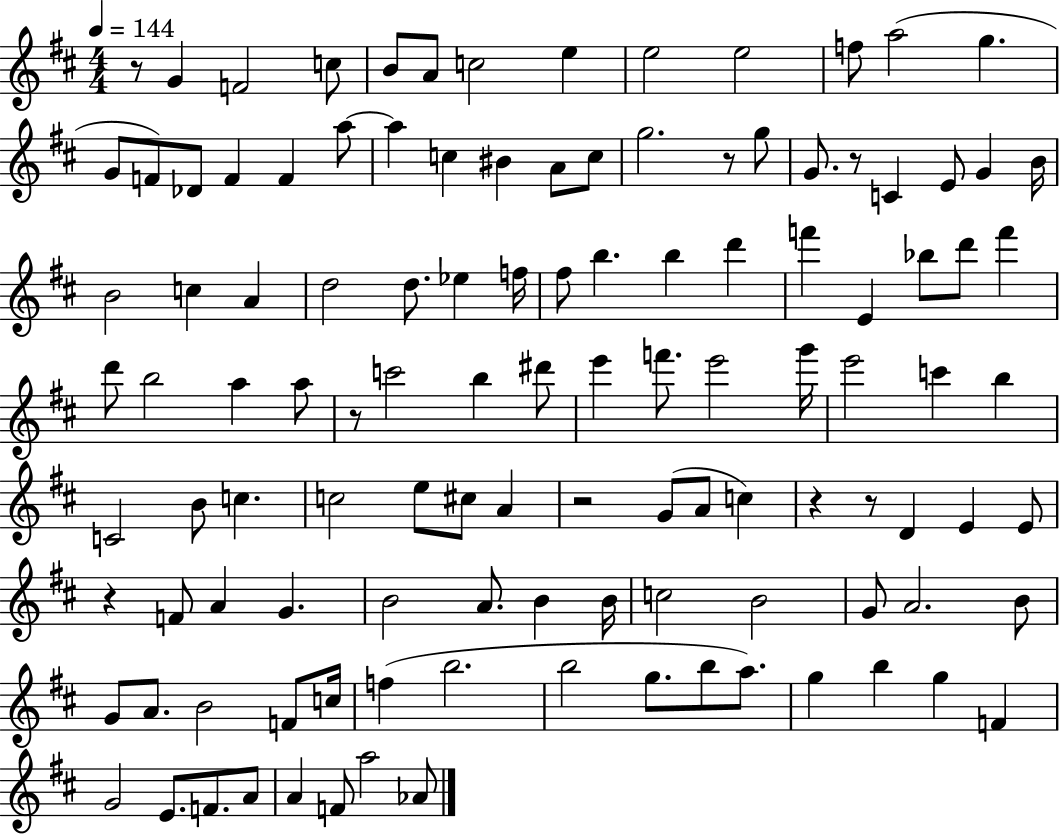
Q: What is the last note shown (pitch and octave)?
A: Ab4